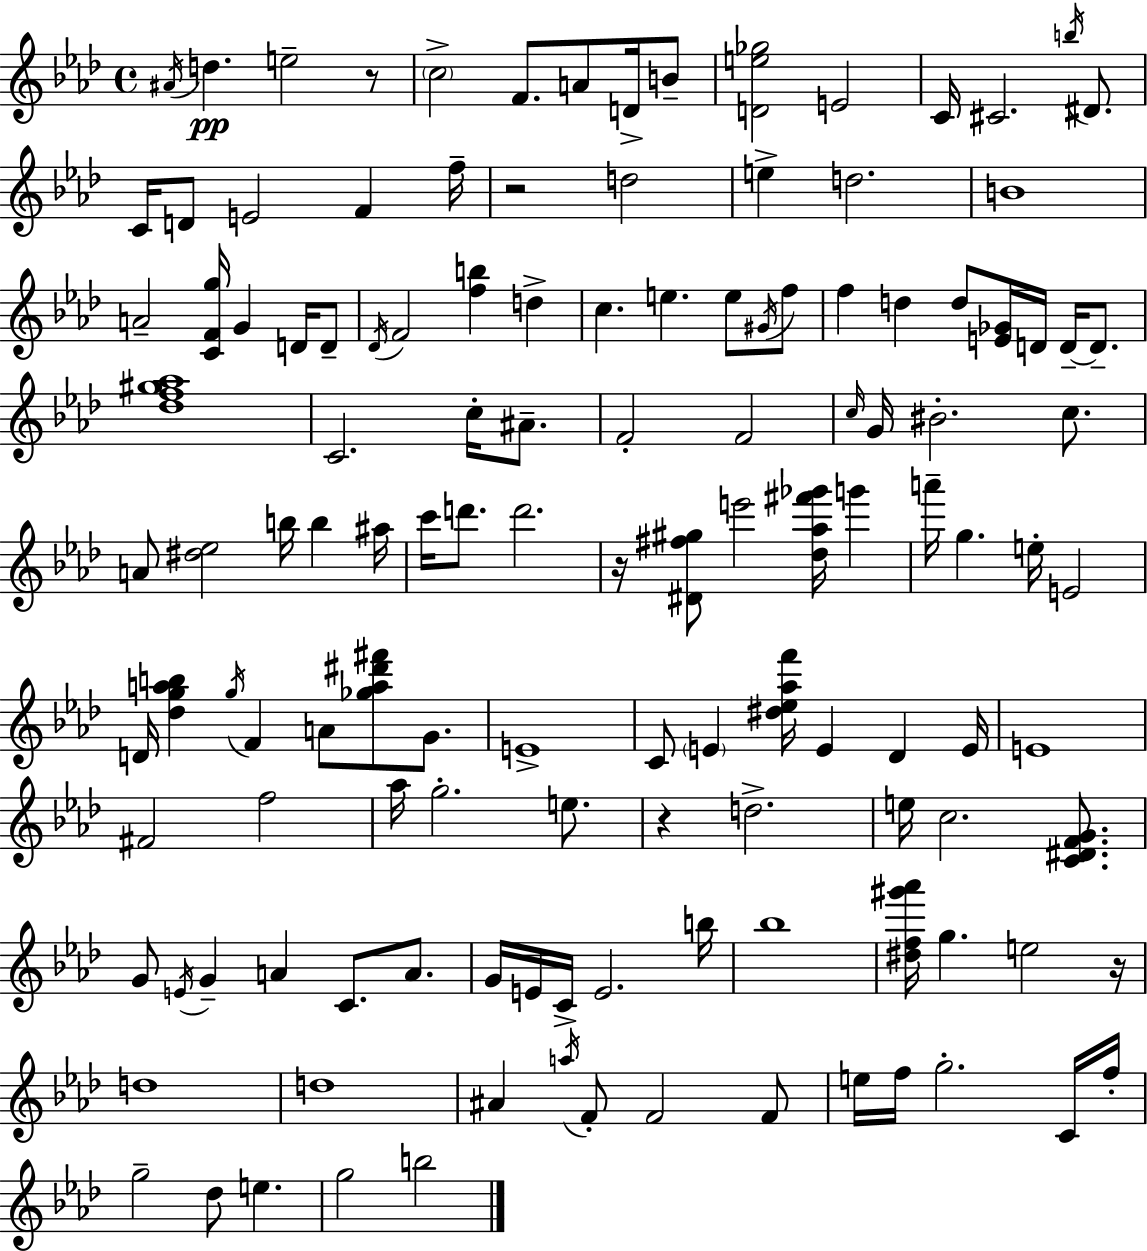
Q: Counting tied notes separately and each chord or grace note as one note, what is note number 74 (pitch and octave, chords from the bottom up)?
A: F4